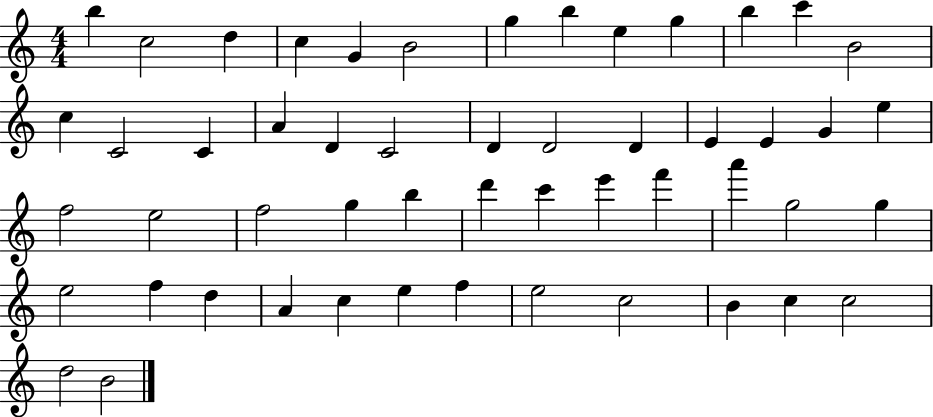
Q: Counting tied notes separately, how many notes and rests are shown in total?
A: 52